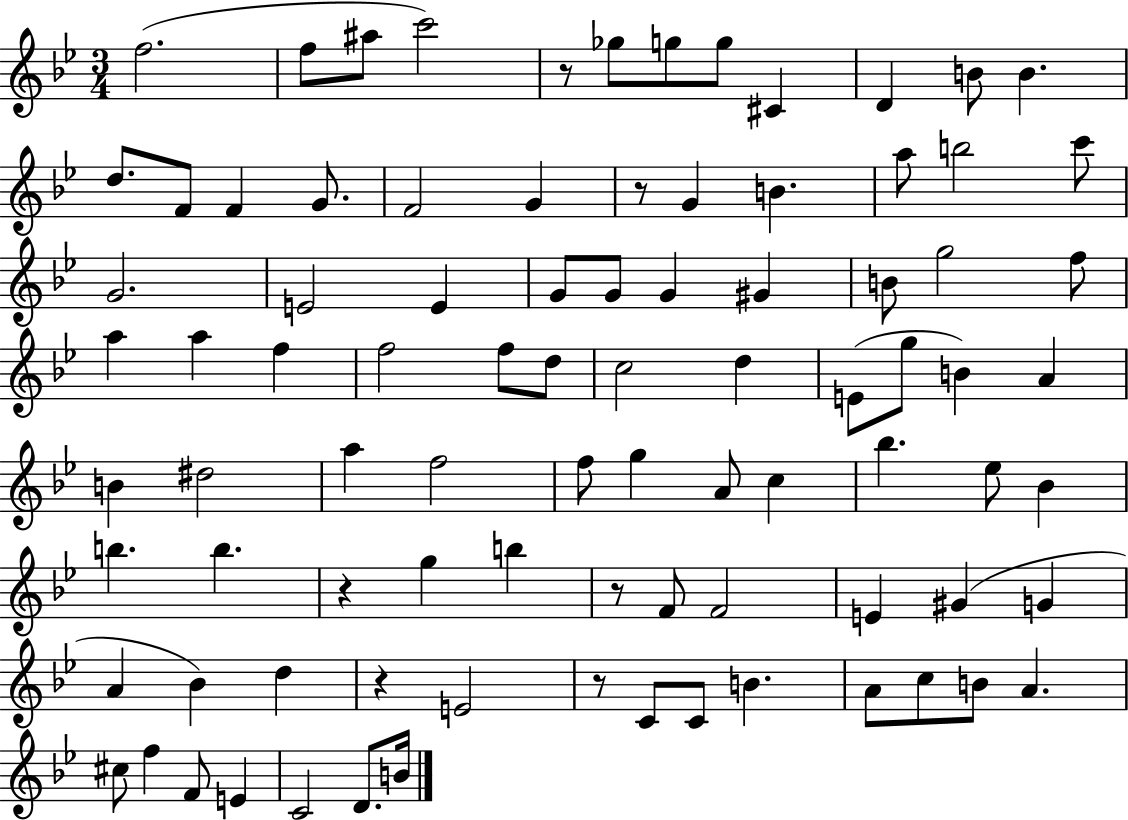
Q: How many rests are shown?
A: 6